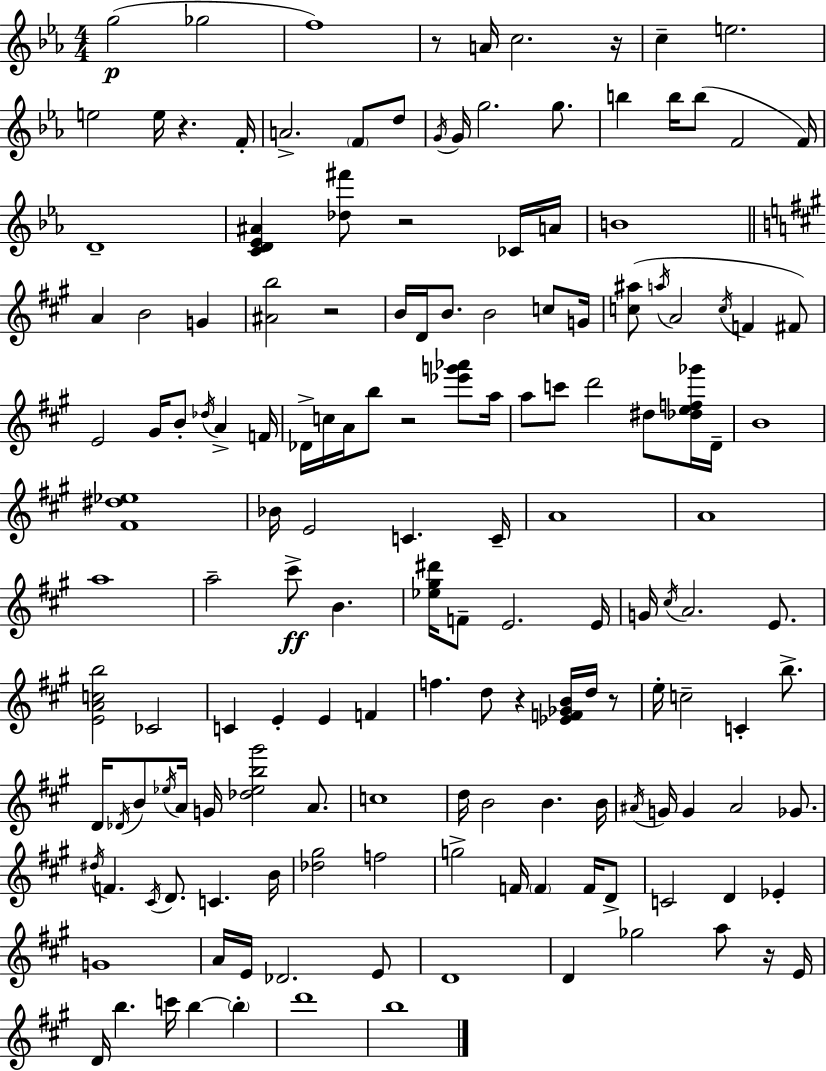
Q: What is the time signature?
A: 4/4